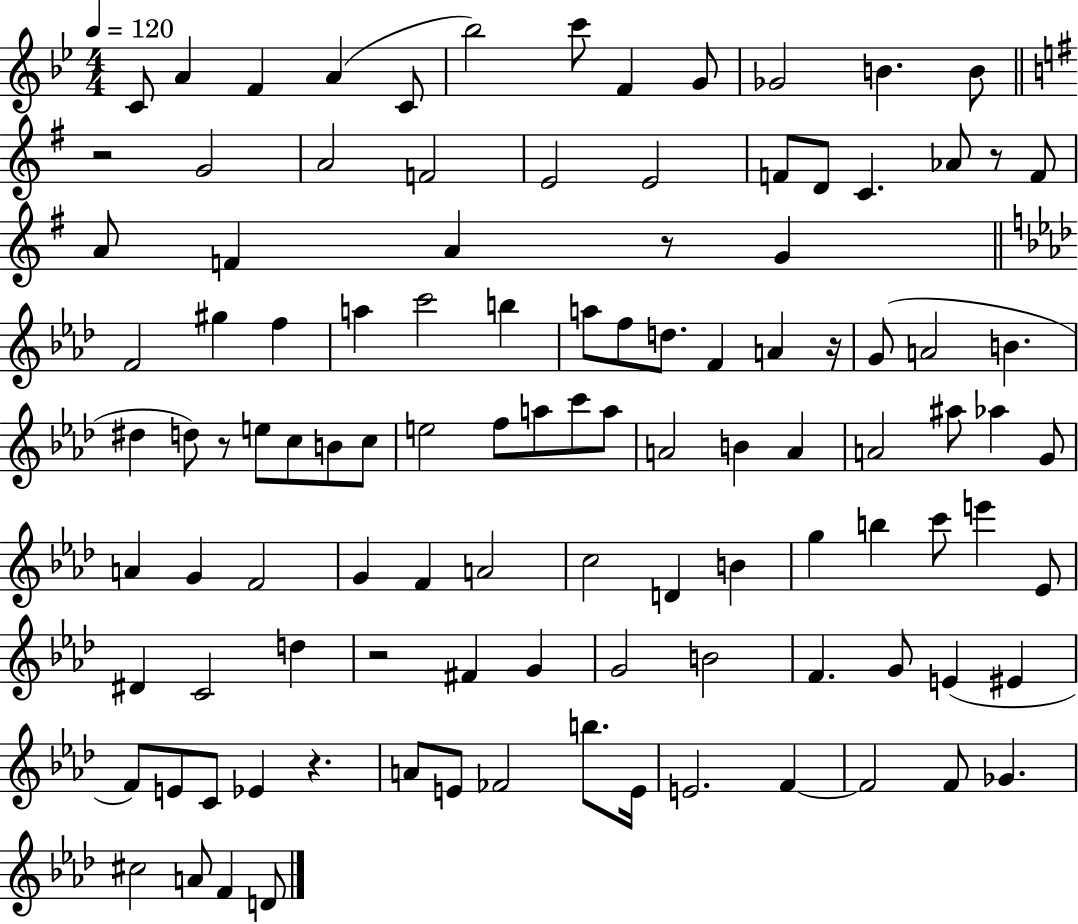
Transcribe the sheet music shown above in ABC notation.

X:1
T:
M:4/4
L:1/8
Q:1/4=120
K:Bb
C A2 F2 (A2 C | b4) c' F2 G | _G4 =B3 =B ||
K:Em
z4 G4 | A4 =F4 | E4 E4 | =F D C3 _A z =F |
A =F2 A2 z G2 ||
K:Fm
F4 ^g2 f2 | =a2 c'4 =b2 | =a f =d3/2 F2 =A2 z/2 | (G =A4 =B3 |
^d2 =d) z =e c =B c | =e4 f =a c' =a | =A4 =B2 =A2 | =A4 ^a _a2 G |
=A2 G2 F4 | G2 F2 =A4 | c4 =D2 =B2 | g2 =b2 c' =e'2 _E |
^D2 C4 =d2 | z4 ^F2 G2 | G4 =B4 | F3 G (=E2 ^E2 |
F) =E C _E2 z3 | =A =E _F4 =b3/2 =E/2 | =E6 F2- | F4 F _G3 |
^c4 =A F2 =D |]